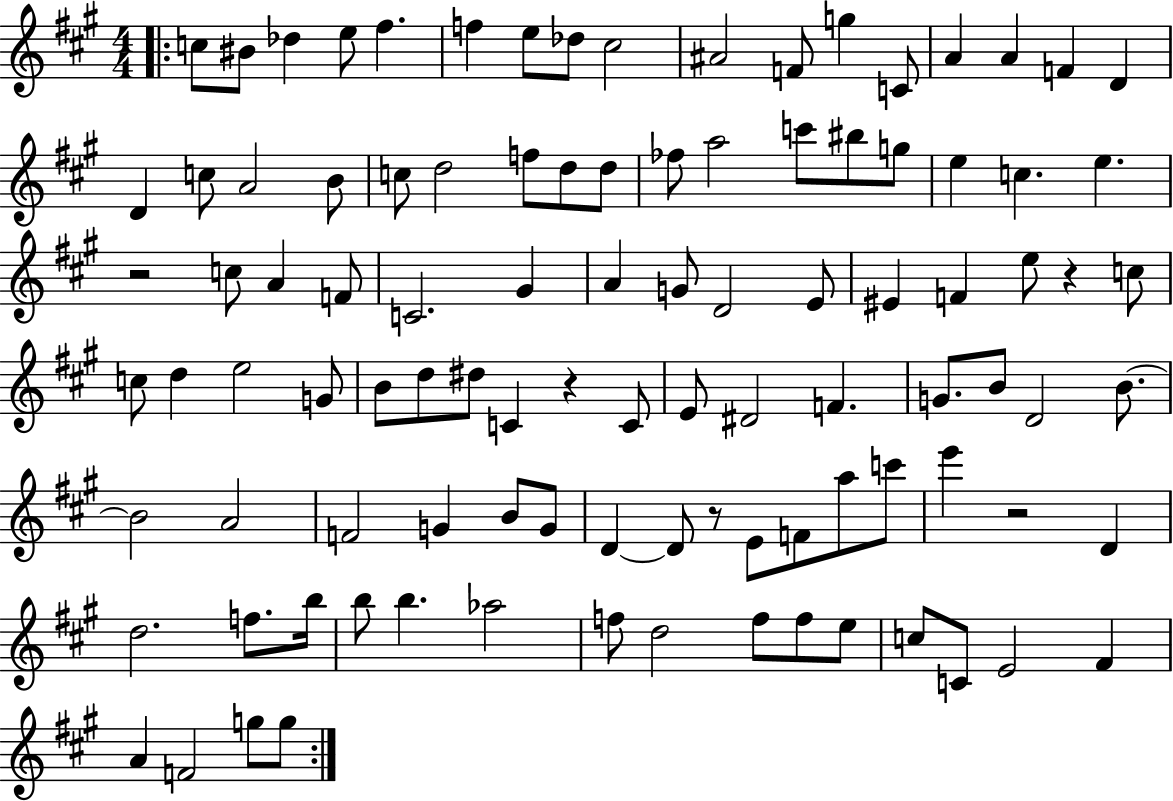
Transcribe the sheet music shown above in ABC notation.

X:1
T:
M:4/4
L:1/8
K:A
|: =c ^B _d2 e f3 | =f2 e _d c4 | ^A4 =F =g2 =C | A2 A2 =F2 D2 |
D2 =c A4 B | =c d4 =f d d | _f a4 =c' ^b =g | e2 =c3 e3 |
z4 =c A2 =F | =C6 G2 | A2 =G D4 E | ^E2 =F2 =e z2 =c |
=c d2 e4 =G | B d ^d =C2 z2 =C | E ^D4 =F3 | =G3/2 B D4 B3/2- |
B4 A4 | =F4 =G2 B =G | D2- D z E =F a =c' | e'2 z4 D2 |
d6 =f3/2 b/2 | b b3 _a4 | =f d4 =f =f e | =c =C E4 F2 |
A2 =F4 =g =g :|